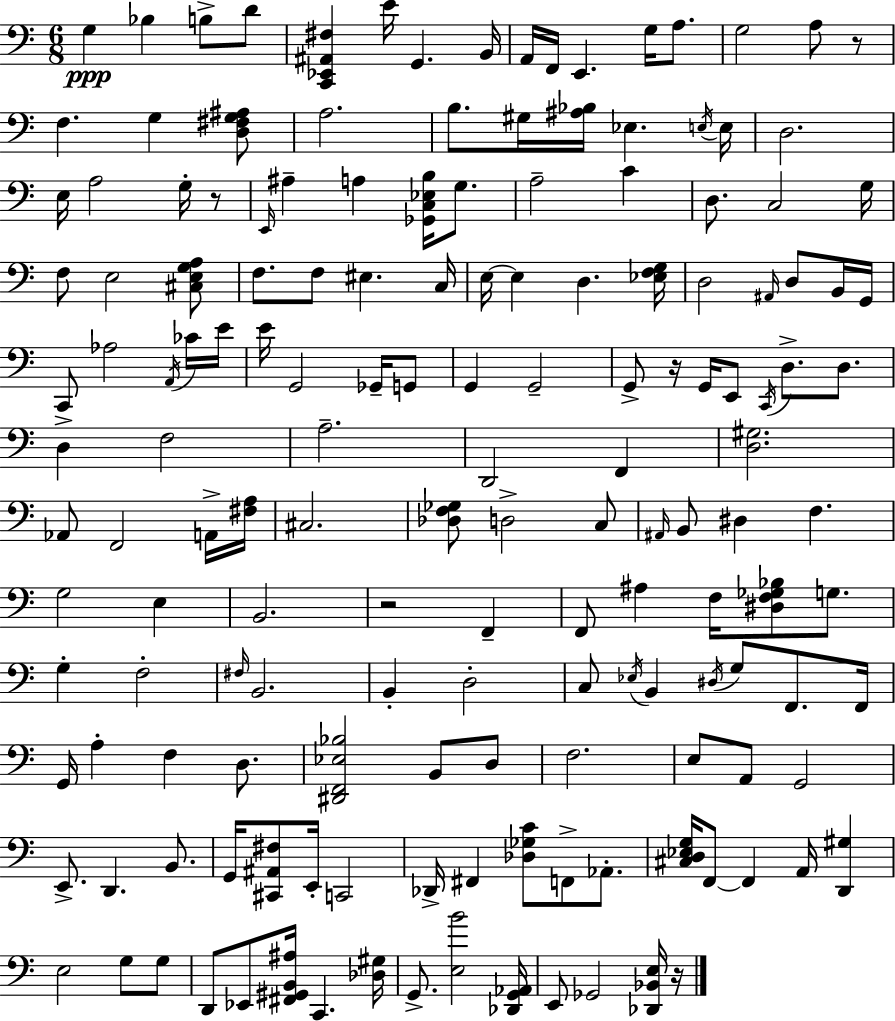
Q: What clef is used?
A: bass